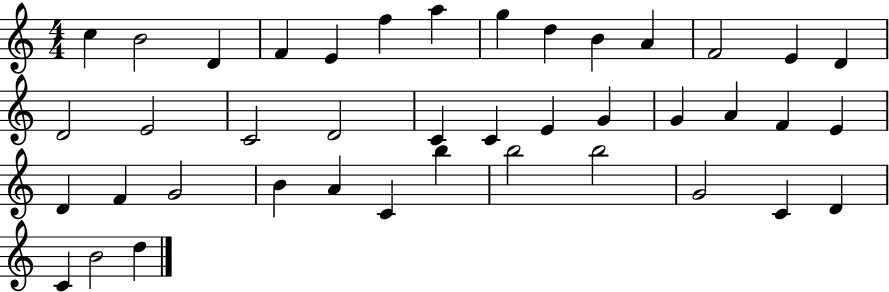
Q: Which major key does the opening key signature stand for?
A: C major